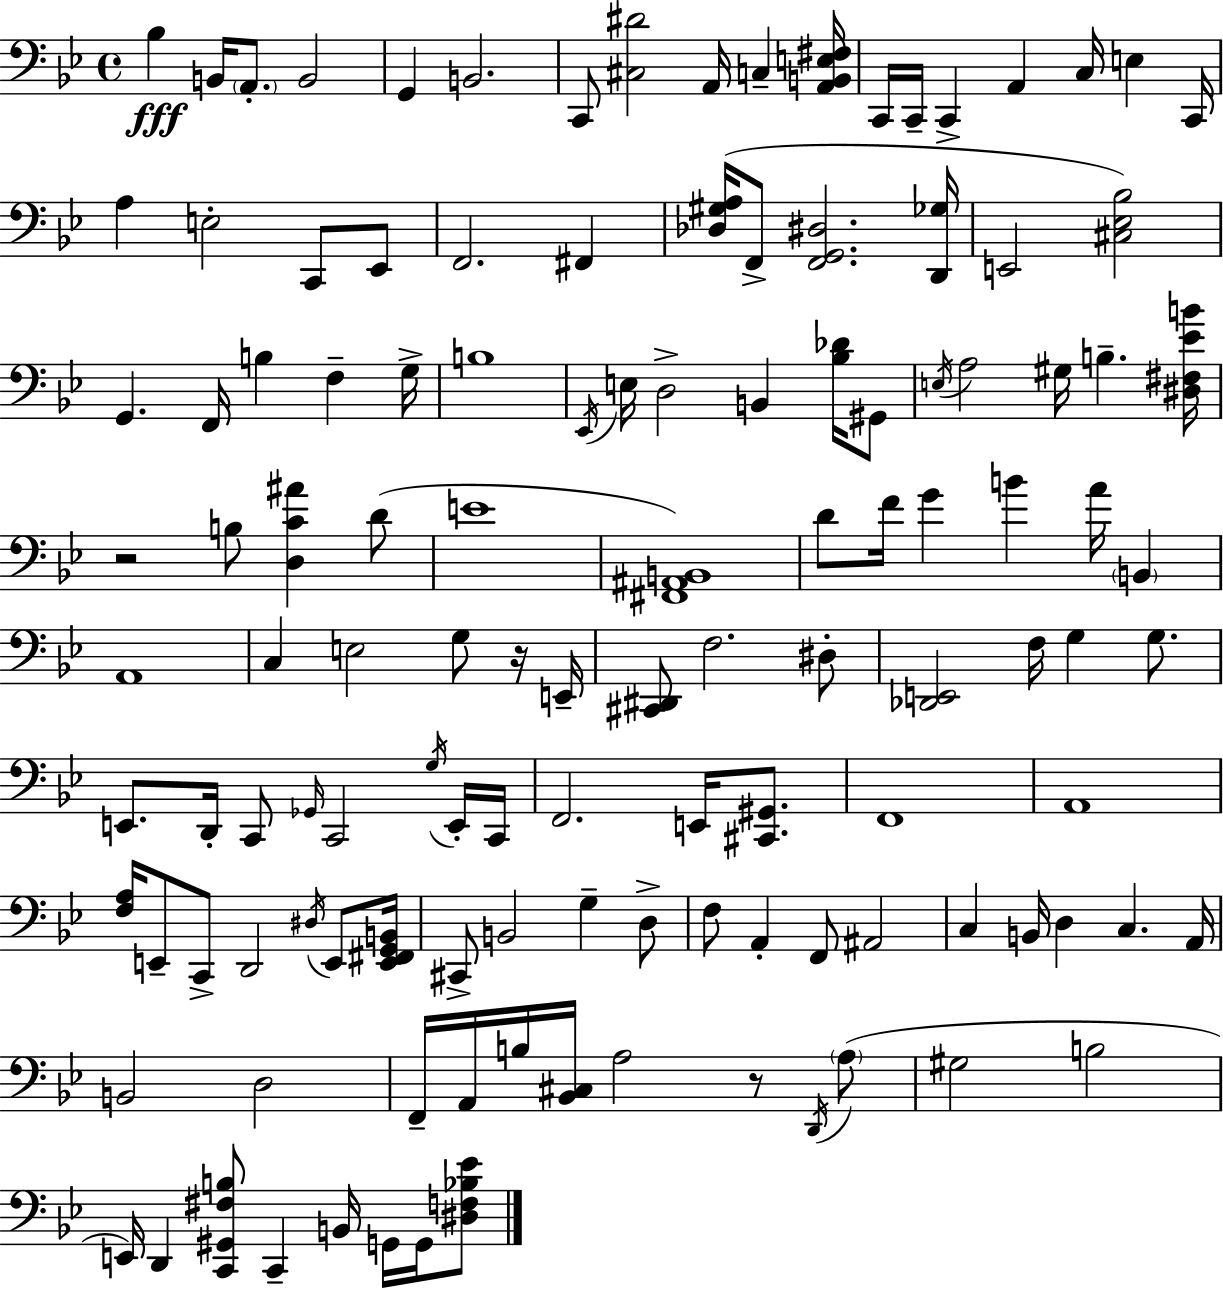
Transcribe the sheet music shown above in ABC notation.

X:1
T:
M:C
L:1/8
K:Bb clef=bass
!fff!B,2 =B,,/2 .A,,3/2 =B,,4 | G,,2 =B,,6 | C,, [^C,^D]4 A,,/2 !tenuto!=C,2 [A,,=B,,=E,^F,]/2 | C,,/2 !tenuto!C,,/2 !accent!C,,2 A,,2 C,/2 =E,2 C,,/2 |
A,2 .=E,4 C,, _E,, | F,,6 ^F,,2 | ([_D,^G,A,]/2 !accent!F,, [F,,=G,,^D,]6 [=D,,_G,]/2 | =E,,4 [^C,_E,B,]4) |
G,,3 F,,/2 =B,2 !tenuto!F,2 !accent!G,/2 | =B,8 | {/E,,/2} =E,/2 !accent!D,4 =B,,2 [_B,_D]/2 ^G,, | {/=E,/2} A,4 ^G,/2 !tenuto!=B,3 [^D,^F,_E=B]/2 |
z4 =B, [D,C^A]2 (D | =E8 | [^F,,^A,,=B,,]8) | D F/2 G2 =B2 A/2 =B,,2 |
A,,8 | C,2 =E,4 G, z/2 !tenuto!=E,,/2 | [^C,,^D,,] F,6 .^D, | [_D,,=E,,]4 F,/2 G,2 G,3/2 |
=E,,3/2 .D,,/2 C,, {_G,,/2} C,,4 {/=G,/2} .=E,,/2 C,,/2 | F,,6 =E,,/2 [^C,,^G,,]3/2 | F,,8 | A,,8 |
[F,A,]/2 !tenuto!=E,, !accent!C,, D,,4 {/^D,/2} =E,, [=E,,^F,,G,,=B,,]/2 | !accent!^C,, =B,,4 !tenuto!G,2 !accent!D, | F, .A,,2 F,, ^A,,4 | C,2 =B,,/2 D,2 C,3 A,,/2 |
=B,,4 D,4 | !tenuto!F,,/2 A,,/2 =B,/2 [_B,,^C,]/2 A,4 z {/D,,/2} (A, | ^G,4 =B,4 | =E,,/2) D,,2 [C,,^G,,^F,=B,] !tenuto!C,,2 =B,,/2 =G,,/2 =G,,/2 [^D,=F,_B,_E] |]